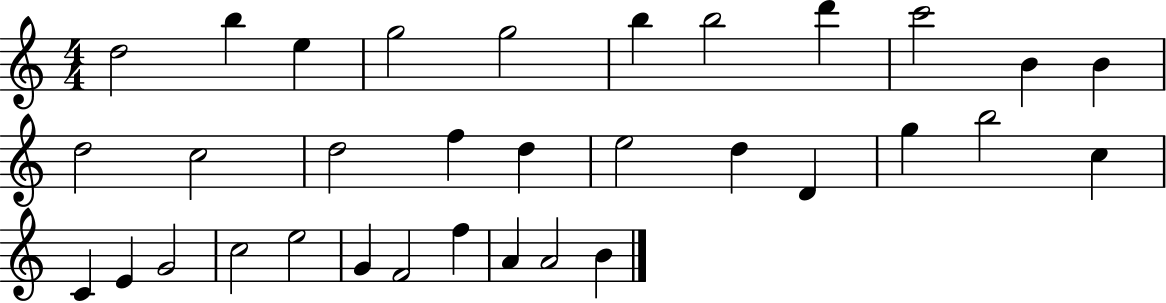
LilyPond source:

{
  \clef treble
  \numericTimeSignature
  \time 4/4
  \key c \major
  d''2 b''4 e''4 | g''2 g''2 | b''4 b''2 d'''4 | c'''2 b'4 b'4 | \break d''2 c''2 | d''2 f''4 d''4 | e''2 d''4 d'4 | g''4 b''2 c''4 | \break c'4 e'4 g'2 | c''2 e''2 | g'4 f'2 f''4 | a'4 a'2 b'4 | \break \bar "|."
}